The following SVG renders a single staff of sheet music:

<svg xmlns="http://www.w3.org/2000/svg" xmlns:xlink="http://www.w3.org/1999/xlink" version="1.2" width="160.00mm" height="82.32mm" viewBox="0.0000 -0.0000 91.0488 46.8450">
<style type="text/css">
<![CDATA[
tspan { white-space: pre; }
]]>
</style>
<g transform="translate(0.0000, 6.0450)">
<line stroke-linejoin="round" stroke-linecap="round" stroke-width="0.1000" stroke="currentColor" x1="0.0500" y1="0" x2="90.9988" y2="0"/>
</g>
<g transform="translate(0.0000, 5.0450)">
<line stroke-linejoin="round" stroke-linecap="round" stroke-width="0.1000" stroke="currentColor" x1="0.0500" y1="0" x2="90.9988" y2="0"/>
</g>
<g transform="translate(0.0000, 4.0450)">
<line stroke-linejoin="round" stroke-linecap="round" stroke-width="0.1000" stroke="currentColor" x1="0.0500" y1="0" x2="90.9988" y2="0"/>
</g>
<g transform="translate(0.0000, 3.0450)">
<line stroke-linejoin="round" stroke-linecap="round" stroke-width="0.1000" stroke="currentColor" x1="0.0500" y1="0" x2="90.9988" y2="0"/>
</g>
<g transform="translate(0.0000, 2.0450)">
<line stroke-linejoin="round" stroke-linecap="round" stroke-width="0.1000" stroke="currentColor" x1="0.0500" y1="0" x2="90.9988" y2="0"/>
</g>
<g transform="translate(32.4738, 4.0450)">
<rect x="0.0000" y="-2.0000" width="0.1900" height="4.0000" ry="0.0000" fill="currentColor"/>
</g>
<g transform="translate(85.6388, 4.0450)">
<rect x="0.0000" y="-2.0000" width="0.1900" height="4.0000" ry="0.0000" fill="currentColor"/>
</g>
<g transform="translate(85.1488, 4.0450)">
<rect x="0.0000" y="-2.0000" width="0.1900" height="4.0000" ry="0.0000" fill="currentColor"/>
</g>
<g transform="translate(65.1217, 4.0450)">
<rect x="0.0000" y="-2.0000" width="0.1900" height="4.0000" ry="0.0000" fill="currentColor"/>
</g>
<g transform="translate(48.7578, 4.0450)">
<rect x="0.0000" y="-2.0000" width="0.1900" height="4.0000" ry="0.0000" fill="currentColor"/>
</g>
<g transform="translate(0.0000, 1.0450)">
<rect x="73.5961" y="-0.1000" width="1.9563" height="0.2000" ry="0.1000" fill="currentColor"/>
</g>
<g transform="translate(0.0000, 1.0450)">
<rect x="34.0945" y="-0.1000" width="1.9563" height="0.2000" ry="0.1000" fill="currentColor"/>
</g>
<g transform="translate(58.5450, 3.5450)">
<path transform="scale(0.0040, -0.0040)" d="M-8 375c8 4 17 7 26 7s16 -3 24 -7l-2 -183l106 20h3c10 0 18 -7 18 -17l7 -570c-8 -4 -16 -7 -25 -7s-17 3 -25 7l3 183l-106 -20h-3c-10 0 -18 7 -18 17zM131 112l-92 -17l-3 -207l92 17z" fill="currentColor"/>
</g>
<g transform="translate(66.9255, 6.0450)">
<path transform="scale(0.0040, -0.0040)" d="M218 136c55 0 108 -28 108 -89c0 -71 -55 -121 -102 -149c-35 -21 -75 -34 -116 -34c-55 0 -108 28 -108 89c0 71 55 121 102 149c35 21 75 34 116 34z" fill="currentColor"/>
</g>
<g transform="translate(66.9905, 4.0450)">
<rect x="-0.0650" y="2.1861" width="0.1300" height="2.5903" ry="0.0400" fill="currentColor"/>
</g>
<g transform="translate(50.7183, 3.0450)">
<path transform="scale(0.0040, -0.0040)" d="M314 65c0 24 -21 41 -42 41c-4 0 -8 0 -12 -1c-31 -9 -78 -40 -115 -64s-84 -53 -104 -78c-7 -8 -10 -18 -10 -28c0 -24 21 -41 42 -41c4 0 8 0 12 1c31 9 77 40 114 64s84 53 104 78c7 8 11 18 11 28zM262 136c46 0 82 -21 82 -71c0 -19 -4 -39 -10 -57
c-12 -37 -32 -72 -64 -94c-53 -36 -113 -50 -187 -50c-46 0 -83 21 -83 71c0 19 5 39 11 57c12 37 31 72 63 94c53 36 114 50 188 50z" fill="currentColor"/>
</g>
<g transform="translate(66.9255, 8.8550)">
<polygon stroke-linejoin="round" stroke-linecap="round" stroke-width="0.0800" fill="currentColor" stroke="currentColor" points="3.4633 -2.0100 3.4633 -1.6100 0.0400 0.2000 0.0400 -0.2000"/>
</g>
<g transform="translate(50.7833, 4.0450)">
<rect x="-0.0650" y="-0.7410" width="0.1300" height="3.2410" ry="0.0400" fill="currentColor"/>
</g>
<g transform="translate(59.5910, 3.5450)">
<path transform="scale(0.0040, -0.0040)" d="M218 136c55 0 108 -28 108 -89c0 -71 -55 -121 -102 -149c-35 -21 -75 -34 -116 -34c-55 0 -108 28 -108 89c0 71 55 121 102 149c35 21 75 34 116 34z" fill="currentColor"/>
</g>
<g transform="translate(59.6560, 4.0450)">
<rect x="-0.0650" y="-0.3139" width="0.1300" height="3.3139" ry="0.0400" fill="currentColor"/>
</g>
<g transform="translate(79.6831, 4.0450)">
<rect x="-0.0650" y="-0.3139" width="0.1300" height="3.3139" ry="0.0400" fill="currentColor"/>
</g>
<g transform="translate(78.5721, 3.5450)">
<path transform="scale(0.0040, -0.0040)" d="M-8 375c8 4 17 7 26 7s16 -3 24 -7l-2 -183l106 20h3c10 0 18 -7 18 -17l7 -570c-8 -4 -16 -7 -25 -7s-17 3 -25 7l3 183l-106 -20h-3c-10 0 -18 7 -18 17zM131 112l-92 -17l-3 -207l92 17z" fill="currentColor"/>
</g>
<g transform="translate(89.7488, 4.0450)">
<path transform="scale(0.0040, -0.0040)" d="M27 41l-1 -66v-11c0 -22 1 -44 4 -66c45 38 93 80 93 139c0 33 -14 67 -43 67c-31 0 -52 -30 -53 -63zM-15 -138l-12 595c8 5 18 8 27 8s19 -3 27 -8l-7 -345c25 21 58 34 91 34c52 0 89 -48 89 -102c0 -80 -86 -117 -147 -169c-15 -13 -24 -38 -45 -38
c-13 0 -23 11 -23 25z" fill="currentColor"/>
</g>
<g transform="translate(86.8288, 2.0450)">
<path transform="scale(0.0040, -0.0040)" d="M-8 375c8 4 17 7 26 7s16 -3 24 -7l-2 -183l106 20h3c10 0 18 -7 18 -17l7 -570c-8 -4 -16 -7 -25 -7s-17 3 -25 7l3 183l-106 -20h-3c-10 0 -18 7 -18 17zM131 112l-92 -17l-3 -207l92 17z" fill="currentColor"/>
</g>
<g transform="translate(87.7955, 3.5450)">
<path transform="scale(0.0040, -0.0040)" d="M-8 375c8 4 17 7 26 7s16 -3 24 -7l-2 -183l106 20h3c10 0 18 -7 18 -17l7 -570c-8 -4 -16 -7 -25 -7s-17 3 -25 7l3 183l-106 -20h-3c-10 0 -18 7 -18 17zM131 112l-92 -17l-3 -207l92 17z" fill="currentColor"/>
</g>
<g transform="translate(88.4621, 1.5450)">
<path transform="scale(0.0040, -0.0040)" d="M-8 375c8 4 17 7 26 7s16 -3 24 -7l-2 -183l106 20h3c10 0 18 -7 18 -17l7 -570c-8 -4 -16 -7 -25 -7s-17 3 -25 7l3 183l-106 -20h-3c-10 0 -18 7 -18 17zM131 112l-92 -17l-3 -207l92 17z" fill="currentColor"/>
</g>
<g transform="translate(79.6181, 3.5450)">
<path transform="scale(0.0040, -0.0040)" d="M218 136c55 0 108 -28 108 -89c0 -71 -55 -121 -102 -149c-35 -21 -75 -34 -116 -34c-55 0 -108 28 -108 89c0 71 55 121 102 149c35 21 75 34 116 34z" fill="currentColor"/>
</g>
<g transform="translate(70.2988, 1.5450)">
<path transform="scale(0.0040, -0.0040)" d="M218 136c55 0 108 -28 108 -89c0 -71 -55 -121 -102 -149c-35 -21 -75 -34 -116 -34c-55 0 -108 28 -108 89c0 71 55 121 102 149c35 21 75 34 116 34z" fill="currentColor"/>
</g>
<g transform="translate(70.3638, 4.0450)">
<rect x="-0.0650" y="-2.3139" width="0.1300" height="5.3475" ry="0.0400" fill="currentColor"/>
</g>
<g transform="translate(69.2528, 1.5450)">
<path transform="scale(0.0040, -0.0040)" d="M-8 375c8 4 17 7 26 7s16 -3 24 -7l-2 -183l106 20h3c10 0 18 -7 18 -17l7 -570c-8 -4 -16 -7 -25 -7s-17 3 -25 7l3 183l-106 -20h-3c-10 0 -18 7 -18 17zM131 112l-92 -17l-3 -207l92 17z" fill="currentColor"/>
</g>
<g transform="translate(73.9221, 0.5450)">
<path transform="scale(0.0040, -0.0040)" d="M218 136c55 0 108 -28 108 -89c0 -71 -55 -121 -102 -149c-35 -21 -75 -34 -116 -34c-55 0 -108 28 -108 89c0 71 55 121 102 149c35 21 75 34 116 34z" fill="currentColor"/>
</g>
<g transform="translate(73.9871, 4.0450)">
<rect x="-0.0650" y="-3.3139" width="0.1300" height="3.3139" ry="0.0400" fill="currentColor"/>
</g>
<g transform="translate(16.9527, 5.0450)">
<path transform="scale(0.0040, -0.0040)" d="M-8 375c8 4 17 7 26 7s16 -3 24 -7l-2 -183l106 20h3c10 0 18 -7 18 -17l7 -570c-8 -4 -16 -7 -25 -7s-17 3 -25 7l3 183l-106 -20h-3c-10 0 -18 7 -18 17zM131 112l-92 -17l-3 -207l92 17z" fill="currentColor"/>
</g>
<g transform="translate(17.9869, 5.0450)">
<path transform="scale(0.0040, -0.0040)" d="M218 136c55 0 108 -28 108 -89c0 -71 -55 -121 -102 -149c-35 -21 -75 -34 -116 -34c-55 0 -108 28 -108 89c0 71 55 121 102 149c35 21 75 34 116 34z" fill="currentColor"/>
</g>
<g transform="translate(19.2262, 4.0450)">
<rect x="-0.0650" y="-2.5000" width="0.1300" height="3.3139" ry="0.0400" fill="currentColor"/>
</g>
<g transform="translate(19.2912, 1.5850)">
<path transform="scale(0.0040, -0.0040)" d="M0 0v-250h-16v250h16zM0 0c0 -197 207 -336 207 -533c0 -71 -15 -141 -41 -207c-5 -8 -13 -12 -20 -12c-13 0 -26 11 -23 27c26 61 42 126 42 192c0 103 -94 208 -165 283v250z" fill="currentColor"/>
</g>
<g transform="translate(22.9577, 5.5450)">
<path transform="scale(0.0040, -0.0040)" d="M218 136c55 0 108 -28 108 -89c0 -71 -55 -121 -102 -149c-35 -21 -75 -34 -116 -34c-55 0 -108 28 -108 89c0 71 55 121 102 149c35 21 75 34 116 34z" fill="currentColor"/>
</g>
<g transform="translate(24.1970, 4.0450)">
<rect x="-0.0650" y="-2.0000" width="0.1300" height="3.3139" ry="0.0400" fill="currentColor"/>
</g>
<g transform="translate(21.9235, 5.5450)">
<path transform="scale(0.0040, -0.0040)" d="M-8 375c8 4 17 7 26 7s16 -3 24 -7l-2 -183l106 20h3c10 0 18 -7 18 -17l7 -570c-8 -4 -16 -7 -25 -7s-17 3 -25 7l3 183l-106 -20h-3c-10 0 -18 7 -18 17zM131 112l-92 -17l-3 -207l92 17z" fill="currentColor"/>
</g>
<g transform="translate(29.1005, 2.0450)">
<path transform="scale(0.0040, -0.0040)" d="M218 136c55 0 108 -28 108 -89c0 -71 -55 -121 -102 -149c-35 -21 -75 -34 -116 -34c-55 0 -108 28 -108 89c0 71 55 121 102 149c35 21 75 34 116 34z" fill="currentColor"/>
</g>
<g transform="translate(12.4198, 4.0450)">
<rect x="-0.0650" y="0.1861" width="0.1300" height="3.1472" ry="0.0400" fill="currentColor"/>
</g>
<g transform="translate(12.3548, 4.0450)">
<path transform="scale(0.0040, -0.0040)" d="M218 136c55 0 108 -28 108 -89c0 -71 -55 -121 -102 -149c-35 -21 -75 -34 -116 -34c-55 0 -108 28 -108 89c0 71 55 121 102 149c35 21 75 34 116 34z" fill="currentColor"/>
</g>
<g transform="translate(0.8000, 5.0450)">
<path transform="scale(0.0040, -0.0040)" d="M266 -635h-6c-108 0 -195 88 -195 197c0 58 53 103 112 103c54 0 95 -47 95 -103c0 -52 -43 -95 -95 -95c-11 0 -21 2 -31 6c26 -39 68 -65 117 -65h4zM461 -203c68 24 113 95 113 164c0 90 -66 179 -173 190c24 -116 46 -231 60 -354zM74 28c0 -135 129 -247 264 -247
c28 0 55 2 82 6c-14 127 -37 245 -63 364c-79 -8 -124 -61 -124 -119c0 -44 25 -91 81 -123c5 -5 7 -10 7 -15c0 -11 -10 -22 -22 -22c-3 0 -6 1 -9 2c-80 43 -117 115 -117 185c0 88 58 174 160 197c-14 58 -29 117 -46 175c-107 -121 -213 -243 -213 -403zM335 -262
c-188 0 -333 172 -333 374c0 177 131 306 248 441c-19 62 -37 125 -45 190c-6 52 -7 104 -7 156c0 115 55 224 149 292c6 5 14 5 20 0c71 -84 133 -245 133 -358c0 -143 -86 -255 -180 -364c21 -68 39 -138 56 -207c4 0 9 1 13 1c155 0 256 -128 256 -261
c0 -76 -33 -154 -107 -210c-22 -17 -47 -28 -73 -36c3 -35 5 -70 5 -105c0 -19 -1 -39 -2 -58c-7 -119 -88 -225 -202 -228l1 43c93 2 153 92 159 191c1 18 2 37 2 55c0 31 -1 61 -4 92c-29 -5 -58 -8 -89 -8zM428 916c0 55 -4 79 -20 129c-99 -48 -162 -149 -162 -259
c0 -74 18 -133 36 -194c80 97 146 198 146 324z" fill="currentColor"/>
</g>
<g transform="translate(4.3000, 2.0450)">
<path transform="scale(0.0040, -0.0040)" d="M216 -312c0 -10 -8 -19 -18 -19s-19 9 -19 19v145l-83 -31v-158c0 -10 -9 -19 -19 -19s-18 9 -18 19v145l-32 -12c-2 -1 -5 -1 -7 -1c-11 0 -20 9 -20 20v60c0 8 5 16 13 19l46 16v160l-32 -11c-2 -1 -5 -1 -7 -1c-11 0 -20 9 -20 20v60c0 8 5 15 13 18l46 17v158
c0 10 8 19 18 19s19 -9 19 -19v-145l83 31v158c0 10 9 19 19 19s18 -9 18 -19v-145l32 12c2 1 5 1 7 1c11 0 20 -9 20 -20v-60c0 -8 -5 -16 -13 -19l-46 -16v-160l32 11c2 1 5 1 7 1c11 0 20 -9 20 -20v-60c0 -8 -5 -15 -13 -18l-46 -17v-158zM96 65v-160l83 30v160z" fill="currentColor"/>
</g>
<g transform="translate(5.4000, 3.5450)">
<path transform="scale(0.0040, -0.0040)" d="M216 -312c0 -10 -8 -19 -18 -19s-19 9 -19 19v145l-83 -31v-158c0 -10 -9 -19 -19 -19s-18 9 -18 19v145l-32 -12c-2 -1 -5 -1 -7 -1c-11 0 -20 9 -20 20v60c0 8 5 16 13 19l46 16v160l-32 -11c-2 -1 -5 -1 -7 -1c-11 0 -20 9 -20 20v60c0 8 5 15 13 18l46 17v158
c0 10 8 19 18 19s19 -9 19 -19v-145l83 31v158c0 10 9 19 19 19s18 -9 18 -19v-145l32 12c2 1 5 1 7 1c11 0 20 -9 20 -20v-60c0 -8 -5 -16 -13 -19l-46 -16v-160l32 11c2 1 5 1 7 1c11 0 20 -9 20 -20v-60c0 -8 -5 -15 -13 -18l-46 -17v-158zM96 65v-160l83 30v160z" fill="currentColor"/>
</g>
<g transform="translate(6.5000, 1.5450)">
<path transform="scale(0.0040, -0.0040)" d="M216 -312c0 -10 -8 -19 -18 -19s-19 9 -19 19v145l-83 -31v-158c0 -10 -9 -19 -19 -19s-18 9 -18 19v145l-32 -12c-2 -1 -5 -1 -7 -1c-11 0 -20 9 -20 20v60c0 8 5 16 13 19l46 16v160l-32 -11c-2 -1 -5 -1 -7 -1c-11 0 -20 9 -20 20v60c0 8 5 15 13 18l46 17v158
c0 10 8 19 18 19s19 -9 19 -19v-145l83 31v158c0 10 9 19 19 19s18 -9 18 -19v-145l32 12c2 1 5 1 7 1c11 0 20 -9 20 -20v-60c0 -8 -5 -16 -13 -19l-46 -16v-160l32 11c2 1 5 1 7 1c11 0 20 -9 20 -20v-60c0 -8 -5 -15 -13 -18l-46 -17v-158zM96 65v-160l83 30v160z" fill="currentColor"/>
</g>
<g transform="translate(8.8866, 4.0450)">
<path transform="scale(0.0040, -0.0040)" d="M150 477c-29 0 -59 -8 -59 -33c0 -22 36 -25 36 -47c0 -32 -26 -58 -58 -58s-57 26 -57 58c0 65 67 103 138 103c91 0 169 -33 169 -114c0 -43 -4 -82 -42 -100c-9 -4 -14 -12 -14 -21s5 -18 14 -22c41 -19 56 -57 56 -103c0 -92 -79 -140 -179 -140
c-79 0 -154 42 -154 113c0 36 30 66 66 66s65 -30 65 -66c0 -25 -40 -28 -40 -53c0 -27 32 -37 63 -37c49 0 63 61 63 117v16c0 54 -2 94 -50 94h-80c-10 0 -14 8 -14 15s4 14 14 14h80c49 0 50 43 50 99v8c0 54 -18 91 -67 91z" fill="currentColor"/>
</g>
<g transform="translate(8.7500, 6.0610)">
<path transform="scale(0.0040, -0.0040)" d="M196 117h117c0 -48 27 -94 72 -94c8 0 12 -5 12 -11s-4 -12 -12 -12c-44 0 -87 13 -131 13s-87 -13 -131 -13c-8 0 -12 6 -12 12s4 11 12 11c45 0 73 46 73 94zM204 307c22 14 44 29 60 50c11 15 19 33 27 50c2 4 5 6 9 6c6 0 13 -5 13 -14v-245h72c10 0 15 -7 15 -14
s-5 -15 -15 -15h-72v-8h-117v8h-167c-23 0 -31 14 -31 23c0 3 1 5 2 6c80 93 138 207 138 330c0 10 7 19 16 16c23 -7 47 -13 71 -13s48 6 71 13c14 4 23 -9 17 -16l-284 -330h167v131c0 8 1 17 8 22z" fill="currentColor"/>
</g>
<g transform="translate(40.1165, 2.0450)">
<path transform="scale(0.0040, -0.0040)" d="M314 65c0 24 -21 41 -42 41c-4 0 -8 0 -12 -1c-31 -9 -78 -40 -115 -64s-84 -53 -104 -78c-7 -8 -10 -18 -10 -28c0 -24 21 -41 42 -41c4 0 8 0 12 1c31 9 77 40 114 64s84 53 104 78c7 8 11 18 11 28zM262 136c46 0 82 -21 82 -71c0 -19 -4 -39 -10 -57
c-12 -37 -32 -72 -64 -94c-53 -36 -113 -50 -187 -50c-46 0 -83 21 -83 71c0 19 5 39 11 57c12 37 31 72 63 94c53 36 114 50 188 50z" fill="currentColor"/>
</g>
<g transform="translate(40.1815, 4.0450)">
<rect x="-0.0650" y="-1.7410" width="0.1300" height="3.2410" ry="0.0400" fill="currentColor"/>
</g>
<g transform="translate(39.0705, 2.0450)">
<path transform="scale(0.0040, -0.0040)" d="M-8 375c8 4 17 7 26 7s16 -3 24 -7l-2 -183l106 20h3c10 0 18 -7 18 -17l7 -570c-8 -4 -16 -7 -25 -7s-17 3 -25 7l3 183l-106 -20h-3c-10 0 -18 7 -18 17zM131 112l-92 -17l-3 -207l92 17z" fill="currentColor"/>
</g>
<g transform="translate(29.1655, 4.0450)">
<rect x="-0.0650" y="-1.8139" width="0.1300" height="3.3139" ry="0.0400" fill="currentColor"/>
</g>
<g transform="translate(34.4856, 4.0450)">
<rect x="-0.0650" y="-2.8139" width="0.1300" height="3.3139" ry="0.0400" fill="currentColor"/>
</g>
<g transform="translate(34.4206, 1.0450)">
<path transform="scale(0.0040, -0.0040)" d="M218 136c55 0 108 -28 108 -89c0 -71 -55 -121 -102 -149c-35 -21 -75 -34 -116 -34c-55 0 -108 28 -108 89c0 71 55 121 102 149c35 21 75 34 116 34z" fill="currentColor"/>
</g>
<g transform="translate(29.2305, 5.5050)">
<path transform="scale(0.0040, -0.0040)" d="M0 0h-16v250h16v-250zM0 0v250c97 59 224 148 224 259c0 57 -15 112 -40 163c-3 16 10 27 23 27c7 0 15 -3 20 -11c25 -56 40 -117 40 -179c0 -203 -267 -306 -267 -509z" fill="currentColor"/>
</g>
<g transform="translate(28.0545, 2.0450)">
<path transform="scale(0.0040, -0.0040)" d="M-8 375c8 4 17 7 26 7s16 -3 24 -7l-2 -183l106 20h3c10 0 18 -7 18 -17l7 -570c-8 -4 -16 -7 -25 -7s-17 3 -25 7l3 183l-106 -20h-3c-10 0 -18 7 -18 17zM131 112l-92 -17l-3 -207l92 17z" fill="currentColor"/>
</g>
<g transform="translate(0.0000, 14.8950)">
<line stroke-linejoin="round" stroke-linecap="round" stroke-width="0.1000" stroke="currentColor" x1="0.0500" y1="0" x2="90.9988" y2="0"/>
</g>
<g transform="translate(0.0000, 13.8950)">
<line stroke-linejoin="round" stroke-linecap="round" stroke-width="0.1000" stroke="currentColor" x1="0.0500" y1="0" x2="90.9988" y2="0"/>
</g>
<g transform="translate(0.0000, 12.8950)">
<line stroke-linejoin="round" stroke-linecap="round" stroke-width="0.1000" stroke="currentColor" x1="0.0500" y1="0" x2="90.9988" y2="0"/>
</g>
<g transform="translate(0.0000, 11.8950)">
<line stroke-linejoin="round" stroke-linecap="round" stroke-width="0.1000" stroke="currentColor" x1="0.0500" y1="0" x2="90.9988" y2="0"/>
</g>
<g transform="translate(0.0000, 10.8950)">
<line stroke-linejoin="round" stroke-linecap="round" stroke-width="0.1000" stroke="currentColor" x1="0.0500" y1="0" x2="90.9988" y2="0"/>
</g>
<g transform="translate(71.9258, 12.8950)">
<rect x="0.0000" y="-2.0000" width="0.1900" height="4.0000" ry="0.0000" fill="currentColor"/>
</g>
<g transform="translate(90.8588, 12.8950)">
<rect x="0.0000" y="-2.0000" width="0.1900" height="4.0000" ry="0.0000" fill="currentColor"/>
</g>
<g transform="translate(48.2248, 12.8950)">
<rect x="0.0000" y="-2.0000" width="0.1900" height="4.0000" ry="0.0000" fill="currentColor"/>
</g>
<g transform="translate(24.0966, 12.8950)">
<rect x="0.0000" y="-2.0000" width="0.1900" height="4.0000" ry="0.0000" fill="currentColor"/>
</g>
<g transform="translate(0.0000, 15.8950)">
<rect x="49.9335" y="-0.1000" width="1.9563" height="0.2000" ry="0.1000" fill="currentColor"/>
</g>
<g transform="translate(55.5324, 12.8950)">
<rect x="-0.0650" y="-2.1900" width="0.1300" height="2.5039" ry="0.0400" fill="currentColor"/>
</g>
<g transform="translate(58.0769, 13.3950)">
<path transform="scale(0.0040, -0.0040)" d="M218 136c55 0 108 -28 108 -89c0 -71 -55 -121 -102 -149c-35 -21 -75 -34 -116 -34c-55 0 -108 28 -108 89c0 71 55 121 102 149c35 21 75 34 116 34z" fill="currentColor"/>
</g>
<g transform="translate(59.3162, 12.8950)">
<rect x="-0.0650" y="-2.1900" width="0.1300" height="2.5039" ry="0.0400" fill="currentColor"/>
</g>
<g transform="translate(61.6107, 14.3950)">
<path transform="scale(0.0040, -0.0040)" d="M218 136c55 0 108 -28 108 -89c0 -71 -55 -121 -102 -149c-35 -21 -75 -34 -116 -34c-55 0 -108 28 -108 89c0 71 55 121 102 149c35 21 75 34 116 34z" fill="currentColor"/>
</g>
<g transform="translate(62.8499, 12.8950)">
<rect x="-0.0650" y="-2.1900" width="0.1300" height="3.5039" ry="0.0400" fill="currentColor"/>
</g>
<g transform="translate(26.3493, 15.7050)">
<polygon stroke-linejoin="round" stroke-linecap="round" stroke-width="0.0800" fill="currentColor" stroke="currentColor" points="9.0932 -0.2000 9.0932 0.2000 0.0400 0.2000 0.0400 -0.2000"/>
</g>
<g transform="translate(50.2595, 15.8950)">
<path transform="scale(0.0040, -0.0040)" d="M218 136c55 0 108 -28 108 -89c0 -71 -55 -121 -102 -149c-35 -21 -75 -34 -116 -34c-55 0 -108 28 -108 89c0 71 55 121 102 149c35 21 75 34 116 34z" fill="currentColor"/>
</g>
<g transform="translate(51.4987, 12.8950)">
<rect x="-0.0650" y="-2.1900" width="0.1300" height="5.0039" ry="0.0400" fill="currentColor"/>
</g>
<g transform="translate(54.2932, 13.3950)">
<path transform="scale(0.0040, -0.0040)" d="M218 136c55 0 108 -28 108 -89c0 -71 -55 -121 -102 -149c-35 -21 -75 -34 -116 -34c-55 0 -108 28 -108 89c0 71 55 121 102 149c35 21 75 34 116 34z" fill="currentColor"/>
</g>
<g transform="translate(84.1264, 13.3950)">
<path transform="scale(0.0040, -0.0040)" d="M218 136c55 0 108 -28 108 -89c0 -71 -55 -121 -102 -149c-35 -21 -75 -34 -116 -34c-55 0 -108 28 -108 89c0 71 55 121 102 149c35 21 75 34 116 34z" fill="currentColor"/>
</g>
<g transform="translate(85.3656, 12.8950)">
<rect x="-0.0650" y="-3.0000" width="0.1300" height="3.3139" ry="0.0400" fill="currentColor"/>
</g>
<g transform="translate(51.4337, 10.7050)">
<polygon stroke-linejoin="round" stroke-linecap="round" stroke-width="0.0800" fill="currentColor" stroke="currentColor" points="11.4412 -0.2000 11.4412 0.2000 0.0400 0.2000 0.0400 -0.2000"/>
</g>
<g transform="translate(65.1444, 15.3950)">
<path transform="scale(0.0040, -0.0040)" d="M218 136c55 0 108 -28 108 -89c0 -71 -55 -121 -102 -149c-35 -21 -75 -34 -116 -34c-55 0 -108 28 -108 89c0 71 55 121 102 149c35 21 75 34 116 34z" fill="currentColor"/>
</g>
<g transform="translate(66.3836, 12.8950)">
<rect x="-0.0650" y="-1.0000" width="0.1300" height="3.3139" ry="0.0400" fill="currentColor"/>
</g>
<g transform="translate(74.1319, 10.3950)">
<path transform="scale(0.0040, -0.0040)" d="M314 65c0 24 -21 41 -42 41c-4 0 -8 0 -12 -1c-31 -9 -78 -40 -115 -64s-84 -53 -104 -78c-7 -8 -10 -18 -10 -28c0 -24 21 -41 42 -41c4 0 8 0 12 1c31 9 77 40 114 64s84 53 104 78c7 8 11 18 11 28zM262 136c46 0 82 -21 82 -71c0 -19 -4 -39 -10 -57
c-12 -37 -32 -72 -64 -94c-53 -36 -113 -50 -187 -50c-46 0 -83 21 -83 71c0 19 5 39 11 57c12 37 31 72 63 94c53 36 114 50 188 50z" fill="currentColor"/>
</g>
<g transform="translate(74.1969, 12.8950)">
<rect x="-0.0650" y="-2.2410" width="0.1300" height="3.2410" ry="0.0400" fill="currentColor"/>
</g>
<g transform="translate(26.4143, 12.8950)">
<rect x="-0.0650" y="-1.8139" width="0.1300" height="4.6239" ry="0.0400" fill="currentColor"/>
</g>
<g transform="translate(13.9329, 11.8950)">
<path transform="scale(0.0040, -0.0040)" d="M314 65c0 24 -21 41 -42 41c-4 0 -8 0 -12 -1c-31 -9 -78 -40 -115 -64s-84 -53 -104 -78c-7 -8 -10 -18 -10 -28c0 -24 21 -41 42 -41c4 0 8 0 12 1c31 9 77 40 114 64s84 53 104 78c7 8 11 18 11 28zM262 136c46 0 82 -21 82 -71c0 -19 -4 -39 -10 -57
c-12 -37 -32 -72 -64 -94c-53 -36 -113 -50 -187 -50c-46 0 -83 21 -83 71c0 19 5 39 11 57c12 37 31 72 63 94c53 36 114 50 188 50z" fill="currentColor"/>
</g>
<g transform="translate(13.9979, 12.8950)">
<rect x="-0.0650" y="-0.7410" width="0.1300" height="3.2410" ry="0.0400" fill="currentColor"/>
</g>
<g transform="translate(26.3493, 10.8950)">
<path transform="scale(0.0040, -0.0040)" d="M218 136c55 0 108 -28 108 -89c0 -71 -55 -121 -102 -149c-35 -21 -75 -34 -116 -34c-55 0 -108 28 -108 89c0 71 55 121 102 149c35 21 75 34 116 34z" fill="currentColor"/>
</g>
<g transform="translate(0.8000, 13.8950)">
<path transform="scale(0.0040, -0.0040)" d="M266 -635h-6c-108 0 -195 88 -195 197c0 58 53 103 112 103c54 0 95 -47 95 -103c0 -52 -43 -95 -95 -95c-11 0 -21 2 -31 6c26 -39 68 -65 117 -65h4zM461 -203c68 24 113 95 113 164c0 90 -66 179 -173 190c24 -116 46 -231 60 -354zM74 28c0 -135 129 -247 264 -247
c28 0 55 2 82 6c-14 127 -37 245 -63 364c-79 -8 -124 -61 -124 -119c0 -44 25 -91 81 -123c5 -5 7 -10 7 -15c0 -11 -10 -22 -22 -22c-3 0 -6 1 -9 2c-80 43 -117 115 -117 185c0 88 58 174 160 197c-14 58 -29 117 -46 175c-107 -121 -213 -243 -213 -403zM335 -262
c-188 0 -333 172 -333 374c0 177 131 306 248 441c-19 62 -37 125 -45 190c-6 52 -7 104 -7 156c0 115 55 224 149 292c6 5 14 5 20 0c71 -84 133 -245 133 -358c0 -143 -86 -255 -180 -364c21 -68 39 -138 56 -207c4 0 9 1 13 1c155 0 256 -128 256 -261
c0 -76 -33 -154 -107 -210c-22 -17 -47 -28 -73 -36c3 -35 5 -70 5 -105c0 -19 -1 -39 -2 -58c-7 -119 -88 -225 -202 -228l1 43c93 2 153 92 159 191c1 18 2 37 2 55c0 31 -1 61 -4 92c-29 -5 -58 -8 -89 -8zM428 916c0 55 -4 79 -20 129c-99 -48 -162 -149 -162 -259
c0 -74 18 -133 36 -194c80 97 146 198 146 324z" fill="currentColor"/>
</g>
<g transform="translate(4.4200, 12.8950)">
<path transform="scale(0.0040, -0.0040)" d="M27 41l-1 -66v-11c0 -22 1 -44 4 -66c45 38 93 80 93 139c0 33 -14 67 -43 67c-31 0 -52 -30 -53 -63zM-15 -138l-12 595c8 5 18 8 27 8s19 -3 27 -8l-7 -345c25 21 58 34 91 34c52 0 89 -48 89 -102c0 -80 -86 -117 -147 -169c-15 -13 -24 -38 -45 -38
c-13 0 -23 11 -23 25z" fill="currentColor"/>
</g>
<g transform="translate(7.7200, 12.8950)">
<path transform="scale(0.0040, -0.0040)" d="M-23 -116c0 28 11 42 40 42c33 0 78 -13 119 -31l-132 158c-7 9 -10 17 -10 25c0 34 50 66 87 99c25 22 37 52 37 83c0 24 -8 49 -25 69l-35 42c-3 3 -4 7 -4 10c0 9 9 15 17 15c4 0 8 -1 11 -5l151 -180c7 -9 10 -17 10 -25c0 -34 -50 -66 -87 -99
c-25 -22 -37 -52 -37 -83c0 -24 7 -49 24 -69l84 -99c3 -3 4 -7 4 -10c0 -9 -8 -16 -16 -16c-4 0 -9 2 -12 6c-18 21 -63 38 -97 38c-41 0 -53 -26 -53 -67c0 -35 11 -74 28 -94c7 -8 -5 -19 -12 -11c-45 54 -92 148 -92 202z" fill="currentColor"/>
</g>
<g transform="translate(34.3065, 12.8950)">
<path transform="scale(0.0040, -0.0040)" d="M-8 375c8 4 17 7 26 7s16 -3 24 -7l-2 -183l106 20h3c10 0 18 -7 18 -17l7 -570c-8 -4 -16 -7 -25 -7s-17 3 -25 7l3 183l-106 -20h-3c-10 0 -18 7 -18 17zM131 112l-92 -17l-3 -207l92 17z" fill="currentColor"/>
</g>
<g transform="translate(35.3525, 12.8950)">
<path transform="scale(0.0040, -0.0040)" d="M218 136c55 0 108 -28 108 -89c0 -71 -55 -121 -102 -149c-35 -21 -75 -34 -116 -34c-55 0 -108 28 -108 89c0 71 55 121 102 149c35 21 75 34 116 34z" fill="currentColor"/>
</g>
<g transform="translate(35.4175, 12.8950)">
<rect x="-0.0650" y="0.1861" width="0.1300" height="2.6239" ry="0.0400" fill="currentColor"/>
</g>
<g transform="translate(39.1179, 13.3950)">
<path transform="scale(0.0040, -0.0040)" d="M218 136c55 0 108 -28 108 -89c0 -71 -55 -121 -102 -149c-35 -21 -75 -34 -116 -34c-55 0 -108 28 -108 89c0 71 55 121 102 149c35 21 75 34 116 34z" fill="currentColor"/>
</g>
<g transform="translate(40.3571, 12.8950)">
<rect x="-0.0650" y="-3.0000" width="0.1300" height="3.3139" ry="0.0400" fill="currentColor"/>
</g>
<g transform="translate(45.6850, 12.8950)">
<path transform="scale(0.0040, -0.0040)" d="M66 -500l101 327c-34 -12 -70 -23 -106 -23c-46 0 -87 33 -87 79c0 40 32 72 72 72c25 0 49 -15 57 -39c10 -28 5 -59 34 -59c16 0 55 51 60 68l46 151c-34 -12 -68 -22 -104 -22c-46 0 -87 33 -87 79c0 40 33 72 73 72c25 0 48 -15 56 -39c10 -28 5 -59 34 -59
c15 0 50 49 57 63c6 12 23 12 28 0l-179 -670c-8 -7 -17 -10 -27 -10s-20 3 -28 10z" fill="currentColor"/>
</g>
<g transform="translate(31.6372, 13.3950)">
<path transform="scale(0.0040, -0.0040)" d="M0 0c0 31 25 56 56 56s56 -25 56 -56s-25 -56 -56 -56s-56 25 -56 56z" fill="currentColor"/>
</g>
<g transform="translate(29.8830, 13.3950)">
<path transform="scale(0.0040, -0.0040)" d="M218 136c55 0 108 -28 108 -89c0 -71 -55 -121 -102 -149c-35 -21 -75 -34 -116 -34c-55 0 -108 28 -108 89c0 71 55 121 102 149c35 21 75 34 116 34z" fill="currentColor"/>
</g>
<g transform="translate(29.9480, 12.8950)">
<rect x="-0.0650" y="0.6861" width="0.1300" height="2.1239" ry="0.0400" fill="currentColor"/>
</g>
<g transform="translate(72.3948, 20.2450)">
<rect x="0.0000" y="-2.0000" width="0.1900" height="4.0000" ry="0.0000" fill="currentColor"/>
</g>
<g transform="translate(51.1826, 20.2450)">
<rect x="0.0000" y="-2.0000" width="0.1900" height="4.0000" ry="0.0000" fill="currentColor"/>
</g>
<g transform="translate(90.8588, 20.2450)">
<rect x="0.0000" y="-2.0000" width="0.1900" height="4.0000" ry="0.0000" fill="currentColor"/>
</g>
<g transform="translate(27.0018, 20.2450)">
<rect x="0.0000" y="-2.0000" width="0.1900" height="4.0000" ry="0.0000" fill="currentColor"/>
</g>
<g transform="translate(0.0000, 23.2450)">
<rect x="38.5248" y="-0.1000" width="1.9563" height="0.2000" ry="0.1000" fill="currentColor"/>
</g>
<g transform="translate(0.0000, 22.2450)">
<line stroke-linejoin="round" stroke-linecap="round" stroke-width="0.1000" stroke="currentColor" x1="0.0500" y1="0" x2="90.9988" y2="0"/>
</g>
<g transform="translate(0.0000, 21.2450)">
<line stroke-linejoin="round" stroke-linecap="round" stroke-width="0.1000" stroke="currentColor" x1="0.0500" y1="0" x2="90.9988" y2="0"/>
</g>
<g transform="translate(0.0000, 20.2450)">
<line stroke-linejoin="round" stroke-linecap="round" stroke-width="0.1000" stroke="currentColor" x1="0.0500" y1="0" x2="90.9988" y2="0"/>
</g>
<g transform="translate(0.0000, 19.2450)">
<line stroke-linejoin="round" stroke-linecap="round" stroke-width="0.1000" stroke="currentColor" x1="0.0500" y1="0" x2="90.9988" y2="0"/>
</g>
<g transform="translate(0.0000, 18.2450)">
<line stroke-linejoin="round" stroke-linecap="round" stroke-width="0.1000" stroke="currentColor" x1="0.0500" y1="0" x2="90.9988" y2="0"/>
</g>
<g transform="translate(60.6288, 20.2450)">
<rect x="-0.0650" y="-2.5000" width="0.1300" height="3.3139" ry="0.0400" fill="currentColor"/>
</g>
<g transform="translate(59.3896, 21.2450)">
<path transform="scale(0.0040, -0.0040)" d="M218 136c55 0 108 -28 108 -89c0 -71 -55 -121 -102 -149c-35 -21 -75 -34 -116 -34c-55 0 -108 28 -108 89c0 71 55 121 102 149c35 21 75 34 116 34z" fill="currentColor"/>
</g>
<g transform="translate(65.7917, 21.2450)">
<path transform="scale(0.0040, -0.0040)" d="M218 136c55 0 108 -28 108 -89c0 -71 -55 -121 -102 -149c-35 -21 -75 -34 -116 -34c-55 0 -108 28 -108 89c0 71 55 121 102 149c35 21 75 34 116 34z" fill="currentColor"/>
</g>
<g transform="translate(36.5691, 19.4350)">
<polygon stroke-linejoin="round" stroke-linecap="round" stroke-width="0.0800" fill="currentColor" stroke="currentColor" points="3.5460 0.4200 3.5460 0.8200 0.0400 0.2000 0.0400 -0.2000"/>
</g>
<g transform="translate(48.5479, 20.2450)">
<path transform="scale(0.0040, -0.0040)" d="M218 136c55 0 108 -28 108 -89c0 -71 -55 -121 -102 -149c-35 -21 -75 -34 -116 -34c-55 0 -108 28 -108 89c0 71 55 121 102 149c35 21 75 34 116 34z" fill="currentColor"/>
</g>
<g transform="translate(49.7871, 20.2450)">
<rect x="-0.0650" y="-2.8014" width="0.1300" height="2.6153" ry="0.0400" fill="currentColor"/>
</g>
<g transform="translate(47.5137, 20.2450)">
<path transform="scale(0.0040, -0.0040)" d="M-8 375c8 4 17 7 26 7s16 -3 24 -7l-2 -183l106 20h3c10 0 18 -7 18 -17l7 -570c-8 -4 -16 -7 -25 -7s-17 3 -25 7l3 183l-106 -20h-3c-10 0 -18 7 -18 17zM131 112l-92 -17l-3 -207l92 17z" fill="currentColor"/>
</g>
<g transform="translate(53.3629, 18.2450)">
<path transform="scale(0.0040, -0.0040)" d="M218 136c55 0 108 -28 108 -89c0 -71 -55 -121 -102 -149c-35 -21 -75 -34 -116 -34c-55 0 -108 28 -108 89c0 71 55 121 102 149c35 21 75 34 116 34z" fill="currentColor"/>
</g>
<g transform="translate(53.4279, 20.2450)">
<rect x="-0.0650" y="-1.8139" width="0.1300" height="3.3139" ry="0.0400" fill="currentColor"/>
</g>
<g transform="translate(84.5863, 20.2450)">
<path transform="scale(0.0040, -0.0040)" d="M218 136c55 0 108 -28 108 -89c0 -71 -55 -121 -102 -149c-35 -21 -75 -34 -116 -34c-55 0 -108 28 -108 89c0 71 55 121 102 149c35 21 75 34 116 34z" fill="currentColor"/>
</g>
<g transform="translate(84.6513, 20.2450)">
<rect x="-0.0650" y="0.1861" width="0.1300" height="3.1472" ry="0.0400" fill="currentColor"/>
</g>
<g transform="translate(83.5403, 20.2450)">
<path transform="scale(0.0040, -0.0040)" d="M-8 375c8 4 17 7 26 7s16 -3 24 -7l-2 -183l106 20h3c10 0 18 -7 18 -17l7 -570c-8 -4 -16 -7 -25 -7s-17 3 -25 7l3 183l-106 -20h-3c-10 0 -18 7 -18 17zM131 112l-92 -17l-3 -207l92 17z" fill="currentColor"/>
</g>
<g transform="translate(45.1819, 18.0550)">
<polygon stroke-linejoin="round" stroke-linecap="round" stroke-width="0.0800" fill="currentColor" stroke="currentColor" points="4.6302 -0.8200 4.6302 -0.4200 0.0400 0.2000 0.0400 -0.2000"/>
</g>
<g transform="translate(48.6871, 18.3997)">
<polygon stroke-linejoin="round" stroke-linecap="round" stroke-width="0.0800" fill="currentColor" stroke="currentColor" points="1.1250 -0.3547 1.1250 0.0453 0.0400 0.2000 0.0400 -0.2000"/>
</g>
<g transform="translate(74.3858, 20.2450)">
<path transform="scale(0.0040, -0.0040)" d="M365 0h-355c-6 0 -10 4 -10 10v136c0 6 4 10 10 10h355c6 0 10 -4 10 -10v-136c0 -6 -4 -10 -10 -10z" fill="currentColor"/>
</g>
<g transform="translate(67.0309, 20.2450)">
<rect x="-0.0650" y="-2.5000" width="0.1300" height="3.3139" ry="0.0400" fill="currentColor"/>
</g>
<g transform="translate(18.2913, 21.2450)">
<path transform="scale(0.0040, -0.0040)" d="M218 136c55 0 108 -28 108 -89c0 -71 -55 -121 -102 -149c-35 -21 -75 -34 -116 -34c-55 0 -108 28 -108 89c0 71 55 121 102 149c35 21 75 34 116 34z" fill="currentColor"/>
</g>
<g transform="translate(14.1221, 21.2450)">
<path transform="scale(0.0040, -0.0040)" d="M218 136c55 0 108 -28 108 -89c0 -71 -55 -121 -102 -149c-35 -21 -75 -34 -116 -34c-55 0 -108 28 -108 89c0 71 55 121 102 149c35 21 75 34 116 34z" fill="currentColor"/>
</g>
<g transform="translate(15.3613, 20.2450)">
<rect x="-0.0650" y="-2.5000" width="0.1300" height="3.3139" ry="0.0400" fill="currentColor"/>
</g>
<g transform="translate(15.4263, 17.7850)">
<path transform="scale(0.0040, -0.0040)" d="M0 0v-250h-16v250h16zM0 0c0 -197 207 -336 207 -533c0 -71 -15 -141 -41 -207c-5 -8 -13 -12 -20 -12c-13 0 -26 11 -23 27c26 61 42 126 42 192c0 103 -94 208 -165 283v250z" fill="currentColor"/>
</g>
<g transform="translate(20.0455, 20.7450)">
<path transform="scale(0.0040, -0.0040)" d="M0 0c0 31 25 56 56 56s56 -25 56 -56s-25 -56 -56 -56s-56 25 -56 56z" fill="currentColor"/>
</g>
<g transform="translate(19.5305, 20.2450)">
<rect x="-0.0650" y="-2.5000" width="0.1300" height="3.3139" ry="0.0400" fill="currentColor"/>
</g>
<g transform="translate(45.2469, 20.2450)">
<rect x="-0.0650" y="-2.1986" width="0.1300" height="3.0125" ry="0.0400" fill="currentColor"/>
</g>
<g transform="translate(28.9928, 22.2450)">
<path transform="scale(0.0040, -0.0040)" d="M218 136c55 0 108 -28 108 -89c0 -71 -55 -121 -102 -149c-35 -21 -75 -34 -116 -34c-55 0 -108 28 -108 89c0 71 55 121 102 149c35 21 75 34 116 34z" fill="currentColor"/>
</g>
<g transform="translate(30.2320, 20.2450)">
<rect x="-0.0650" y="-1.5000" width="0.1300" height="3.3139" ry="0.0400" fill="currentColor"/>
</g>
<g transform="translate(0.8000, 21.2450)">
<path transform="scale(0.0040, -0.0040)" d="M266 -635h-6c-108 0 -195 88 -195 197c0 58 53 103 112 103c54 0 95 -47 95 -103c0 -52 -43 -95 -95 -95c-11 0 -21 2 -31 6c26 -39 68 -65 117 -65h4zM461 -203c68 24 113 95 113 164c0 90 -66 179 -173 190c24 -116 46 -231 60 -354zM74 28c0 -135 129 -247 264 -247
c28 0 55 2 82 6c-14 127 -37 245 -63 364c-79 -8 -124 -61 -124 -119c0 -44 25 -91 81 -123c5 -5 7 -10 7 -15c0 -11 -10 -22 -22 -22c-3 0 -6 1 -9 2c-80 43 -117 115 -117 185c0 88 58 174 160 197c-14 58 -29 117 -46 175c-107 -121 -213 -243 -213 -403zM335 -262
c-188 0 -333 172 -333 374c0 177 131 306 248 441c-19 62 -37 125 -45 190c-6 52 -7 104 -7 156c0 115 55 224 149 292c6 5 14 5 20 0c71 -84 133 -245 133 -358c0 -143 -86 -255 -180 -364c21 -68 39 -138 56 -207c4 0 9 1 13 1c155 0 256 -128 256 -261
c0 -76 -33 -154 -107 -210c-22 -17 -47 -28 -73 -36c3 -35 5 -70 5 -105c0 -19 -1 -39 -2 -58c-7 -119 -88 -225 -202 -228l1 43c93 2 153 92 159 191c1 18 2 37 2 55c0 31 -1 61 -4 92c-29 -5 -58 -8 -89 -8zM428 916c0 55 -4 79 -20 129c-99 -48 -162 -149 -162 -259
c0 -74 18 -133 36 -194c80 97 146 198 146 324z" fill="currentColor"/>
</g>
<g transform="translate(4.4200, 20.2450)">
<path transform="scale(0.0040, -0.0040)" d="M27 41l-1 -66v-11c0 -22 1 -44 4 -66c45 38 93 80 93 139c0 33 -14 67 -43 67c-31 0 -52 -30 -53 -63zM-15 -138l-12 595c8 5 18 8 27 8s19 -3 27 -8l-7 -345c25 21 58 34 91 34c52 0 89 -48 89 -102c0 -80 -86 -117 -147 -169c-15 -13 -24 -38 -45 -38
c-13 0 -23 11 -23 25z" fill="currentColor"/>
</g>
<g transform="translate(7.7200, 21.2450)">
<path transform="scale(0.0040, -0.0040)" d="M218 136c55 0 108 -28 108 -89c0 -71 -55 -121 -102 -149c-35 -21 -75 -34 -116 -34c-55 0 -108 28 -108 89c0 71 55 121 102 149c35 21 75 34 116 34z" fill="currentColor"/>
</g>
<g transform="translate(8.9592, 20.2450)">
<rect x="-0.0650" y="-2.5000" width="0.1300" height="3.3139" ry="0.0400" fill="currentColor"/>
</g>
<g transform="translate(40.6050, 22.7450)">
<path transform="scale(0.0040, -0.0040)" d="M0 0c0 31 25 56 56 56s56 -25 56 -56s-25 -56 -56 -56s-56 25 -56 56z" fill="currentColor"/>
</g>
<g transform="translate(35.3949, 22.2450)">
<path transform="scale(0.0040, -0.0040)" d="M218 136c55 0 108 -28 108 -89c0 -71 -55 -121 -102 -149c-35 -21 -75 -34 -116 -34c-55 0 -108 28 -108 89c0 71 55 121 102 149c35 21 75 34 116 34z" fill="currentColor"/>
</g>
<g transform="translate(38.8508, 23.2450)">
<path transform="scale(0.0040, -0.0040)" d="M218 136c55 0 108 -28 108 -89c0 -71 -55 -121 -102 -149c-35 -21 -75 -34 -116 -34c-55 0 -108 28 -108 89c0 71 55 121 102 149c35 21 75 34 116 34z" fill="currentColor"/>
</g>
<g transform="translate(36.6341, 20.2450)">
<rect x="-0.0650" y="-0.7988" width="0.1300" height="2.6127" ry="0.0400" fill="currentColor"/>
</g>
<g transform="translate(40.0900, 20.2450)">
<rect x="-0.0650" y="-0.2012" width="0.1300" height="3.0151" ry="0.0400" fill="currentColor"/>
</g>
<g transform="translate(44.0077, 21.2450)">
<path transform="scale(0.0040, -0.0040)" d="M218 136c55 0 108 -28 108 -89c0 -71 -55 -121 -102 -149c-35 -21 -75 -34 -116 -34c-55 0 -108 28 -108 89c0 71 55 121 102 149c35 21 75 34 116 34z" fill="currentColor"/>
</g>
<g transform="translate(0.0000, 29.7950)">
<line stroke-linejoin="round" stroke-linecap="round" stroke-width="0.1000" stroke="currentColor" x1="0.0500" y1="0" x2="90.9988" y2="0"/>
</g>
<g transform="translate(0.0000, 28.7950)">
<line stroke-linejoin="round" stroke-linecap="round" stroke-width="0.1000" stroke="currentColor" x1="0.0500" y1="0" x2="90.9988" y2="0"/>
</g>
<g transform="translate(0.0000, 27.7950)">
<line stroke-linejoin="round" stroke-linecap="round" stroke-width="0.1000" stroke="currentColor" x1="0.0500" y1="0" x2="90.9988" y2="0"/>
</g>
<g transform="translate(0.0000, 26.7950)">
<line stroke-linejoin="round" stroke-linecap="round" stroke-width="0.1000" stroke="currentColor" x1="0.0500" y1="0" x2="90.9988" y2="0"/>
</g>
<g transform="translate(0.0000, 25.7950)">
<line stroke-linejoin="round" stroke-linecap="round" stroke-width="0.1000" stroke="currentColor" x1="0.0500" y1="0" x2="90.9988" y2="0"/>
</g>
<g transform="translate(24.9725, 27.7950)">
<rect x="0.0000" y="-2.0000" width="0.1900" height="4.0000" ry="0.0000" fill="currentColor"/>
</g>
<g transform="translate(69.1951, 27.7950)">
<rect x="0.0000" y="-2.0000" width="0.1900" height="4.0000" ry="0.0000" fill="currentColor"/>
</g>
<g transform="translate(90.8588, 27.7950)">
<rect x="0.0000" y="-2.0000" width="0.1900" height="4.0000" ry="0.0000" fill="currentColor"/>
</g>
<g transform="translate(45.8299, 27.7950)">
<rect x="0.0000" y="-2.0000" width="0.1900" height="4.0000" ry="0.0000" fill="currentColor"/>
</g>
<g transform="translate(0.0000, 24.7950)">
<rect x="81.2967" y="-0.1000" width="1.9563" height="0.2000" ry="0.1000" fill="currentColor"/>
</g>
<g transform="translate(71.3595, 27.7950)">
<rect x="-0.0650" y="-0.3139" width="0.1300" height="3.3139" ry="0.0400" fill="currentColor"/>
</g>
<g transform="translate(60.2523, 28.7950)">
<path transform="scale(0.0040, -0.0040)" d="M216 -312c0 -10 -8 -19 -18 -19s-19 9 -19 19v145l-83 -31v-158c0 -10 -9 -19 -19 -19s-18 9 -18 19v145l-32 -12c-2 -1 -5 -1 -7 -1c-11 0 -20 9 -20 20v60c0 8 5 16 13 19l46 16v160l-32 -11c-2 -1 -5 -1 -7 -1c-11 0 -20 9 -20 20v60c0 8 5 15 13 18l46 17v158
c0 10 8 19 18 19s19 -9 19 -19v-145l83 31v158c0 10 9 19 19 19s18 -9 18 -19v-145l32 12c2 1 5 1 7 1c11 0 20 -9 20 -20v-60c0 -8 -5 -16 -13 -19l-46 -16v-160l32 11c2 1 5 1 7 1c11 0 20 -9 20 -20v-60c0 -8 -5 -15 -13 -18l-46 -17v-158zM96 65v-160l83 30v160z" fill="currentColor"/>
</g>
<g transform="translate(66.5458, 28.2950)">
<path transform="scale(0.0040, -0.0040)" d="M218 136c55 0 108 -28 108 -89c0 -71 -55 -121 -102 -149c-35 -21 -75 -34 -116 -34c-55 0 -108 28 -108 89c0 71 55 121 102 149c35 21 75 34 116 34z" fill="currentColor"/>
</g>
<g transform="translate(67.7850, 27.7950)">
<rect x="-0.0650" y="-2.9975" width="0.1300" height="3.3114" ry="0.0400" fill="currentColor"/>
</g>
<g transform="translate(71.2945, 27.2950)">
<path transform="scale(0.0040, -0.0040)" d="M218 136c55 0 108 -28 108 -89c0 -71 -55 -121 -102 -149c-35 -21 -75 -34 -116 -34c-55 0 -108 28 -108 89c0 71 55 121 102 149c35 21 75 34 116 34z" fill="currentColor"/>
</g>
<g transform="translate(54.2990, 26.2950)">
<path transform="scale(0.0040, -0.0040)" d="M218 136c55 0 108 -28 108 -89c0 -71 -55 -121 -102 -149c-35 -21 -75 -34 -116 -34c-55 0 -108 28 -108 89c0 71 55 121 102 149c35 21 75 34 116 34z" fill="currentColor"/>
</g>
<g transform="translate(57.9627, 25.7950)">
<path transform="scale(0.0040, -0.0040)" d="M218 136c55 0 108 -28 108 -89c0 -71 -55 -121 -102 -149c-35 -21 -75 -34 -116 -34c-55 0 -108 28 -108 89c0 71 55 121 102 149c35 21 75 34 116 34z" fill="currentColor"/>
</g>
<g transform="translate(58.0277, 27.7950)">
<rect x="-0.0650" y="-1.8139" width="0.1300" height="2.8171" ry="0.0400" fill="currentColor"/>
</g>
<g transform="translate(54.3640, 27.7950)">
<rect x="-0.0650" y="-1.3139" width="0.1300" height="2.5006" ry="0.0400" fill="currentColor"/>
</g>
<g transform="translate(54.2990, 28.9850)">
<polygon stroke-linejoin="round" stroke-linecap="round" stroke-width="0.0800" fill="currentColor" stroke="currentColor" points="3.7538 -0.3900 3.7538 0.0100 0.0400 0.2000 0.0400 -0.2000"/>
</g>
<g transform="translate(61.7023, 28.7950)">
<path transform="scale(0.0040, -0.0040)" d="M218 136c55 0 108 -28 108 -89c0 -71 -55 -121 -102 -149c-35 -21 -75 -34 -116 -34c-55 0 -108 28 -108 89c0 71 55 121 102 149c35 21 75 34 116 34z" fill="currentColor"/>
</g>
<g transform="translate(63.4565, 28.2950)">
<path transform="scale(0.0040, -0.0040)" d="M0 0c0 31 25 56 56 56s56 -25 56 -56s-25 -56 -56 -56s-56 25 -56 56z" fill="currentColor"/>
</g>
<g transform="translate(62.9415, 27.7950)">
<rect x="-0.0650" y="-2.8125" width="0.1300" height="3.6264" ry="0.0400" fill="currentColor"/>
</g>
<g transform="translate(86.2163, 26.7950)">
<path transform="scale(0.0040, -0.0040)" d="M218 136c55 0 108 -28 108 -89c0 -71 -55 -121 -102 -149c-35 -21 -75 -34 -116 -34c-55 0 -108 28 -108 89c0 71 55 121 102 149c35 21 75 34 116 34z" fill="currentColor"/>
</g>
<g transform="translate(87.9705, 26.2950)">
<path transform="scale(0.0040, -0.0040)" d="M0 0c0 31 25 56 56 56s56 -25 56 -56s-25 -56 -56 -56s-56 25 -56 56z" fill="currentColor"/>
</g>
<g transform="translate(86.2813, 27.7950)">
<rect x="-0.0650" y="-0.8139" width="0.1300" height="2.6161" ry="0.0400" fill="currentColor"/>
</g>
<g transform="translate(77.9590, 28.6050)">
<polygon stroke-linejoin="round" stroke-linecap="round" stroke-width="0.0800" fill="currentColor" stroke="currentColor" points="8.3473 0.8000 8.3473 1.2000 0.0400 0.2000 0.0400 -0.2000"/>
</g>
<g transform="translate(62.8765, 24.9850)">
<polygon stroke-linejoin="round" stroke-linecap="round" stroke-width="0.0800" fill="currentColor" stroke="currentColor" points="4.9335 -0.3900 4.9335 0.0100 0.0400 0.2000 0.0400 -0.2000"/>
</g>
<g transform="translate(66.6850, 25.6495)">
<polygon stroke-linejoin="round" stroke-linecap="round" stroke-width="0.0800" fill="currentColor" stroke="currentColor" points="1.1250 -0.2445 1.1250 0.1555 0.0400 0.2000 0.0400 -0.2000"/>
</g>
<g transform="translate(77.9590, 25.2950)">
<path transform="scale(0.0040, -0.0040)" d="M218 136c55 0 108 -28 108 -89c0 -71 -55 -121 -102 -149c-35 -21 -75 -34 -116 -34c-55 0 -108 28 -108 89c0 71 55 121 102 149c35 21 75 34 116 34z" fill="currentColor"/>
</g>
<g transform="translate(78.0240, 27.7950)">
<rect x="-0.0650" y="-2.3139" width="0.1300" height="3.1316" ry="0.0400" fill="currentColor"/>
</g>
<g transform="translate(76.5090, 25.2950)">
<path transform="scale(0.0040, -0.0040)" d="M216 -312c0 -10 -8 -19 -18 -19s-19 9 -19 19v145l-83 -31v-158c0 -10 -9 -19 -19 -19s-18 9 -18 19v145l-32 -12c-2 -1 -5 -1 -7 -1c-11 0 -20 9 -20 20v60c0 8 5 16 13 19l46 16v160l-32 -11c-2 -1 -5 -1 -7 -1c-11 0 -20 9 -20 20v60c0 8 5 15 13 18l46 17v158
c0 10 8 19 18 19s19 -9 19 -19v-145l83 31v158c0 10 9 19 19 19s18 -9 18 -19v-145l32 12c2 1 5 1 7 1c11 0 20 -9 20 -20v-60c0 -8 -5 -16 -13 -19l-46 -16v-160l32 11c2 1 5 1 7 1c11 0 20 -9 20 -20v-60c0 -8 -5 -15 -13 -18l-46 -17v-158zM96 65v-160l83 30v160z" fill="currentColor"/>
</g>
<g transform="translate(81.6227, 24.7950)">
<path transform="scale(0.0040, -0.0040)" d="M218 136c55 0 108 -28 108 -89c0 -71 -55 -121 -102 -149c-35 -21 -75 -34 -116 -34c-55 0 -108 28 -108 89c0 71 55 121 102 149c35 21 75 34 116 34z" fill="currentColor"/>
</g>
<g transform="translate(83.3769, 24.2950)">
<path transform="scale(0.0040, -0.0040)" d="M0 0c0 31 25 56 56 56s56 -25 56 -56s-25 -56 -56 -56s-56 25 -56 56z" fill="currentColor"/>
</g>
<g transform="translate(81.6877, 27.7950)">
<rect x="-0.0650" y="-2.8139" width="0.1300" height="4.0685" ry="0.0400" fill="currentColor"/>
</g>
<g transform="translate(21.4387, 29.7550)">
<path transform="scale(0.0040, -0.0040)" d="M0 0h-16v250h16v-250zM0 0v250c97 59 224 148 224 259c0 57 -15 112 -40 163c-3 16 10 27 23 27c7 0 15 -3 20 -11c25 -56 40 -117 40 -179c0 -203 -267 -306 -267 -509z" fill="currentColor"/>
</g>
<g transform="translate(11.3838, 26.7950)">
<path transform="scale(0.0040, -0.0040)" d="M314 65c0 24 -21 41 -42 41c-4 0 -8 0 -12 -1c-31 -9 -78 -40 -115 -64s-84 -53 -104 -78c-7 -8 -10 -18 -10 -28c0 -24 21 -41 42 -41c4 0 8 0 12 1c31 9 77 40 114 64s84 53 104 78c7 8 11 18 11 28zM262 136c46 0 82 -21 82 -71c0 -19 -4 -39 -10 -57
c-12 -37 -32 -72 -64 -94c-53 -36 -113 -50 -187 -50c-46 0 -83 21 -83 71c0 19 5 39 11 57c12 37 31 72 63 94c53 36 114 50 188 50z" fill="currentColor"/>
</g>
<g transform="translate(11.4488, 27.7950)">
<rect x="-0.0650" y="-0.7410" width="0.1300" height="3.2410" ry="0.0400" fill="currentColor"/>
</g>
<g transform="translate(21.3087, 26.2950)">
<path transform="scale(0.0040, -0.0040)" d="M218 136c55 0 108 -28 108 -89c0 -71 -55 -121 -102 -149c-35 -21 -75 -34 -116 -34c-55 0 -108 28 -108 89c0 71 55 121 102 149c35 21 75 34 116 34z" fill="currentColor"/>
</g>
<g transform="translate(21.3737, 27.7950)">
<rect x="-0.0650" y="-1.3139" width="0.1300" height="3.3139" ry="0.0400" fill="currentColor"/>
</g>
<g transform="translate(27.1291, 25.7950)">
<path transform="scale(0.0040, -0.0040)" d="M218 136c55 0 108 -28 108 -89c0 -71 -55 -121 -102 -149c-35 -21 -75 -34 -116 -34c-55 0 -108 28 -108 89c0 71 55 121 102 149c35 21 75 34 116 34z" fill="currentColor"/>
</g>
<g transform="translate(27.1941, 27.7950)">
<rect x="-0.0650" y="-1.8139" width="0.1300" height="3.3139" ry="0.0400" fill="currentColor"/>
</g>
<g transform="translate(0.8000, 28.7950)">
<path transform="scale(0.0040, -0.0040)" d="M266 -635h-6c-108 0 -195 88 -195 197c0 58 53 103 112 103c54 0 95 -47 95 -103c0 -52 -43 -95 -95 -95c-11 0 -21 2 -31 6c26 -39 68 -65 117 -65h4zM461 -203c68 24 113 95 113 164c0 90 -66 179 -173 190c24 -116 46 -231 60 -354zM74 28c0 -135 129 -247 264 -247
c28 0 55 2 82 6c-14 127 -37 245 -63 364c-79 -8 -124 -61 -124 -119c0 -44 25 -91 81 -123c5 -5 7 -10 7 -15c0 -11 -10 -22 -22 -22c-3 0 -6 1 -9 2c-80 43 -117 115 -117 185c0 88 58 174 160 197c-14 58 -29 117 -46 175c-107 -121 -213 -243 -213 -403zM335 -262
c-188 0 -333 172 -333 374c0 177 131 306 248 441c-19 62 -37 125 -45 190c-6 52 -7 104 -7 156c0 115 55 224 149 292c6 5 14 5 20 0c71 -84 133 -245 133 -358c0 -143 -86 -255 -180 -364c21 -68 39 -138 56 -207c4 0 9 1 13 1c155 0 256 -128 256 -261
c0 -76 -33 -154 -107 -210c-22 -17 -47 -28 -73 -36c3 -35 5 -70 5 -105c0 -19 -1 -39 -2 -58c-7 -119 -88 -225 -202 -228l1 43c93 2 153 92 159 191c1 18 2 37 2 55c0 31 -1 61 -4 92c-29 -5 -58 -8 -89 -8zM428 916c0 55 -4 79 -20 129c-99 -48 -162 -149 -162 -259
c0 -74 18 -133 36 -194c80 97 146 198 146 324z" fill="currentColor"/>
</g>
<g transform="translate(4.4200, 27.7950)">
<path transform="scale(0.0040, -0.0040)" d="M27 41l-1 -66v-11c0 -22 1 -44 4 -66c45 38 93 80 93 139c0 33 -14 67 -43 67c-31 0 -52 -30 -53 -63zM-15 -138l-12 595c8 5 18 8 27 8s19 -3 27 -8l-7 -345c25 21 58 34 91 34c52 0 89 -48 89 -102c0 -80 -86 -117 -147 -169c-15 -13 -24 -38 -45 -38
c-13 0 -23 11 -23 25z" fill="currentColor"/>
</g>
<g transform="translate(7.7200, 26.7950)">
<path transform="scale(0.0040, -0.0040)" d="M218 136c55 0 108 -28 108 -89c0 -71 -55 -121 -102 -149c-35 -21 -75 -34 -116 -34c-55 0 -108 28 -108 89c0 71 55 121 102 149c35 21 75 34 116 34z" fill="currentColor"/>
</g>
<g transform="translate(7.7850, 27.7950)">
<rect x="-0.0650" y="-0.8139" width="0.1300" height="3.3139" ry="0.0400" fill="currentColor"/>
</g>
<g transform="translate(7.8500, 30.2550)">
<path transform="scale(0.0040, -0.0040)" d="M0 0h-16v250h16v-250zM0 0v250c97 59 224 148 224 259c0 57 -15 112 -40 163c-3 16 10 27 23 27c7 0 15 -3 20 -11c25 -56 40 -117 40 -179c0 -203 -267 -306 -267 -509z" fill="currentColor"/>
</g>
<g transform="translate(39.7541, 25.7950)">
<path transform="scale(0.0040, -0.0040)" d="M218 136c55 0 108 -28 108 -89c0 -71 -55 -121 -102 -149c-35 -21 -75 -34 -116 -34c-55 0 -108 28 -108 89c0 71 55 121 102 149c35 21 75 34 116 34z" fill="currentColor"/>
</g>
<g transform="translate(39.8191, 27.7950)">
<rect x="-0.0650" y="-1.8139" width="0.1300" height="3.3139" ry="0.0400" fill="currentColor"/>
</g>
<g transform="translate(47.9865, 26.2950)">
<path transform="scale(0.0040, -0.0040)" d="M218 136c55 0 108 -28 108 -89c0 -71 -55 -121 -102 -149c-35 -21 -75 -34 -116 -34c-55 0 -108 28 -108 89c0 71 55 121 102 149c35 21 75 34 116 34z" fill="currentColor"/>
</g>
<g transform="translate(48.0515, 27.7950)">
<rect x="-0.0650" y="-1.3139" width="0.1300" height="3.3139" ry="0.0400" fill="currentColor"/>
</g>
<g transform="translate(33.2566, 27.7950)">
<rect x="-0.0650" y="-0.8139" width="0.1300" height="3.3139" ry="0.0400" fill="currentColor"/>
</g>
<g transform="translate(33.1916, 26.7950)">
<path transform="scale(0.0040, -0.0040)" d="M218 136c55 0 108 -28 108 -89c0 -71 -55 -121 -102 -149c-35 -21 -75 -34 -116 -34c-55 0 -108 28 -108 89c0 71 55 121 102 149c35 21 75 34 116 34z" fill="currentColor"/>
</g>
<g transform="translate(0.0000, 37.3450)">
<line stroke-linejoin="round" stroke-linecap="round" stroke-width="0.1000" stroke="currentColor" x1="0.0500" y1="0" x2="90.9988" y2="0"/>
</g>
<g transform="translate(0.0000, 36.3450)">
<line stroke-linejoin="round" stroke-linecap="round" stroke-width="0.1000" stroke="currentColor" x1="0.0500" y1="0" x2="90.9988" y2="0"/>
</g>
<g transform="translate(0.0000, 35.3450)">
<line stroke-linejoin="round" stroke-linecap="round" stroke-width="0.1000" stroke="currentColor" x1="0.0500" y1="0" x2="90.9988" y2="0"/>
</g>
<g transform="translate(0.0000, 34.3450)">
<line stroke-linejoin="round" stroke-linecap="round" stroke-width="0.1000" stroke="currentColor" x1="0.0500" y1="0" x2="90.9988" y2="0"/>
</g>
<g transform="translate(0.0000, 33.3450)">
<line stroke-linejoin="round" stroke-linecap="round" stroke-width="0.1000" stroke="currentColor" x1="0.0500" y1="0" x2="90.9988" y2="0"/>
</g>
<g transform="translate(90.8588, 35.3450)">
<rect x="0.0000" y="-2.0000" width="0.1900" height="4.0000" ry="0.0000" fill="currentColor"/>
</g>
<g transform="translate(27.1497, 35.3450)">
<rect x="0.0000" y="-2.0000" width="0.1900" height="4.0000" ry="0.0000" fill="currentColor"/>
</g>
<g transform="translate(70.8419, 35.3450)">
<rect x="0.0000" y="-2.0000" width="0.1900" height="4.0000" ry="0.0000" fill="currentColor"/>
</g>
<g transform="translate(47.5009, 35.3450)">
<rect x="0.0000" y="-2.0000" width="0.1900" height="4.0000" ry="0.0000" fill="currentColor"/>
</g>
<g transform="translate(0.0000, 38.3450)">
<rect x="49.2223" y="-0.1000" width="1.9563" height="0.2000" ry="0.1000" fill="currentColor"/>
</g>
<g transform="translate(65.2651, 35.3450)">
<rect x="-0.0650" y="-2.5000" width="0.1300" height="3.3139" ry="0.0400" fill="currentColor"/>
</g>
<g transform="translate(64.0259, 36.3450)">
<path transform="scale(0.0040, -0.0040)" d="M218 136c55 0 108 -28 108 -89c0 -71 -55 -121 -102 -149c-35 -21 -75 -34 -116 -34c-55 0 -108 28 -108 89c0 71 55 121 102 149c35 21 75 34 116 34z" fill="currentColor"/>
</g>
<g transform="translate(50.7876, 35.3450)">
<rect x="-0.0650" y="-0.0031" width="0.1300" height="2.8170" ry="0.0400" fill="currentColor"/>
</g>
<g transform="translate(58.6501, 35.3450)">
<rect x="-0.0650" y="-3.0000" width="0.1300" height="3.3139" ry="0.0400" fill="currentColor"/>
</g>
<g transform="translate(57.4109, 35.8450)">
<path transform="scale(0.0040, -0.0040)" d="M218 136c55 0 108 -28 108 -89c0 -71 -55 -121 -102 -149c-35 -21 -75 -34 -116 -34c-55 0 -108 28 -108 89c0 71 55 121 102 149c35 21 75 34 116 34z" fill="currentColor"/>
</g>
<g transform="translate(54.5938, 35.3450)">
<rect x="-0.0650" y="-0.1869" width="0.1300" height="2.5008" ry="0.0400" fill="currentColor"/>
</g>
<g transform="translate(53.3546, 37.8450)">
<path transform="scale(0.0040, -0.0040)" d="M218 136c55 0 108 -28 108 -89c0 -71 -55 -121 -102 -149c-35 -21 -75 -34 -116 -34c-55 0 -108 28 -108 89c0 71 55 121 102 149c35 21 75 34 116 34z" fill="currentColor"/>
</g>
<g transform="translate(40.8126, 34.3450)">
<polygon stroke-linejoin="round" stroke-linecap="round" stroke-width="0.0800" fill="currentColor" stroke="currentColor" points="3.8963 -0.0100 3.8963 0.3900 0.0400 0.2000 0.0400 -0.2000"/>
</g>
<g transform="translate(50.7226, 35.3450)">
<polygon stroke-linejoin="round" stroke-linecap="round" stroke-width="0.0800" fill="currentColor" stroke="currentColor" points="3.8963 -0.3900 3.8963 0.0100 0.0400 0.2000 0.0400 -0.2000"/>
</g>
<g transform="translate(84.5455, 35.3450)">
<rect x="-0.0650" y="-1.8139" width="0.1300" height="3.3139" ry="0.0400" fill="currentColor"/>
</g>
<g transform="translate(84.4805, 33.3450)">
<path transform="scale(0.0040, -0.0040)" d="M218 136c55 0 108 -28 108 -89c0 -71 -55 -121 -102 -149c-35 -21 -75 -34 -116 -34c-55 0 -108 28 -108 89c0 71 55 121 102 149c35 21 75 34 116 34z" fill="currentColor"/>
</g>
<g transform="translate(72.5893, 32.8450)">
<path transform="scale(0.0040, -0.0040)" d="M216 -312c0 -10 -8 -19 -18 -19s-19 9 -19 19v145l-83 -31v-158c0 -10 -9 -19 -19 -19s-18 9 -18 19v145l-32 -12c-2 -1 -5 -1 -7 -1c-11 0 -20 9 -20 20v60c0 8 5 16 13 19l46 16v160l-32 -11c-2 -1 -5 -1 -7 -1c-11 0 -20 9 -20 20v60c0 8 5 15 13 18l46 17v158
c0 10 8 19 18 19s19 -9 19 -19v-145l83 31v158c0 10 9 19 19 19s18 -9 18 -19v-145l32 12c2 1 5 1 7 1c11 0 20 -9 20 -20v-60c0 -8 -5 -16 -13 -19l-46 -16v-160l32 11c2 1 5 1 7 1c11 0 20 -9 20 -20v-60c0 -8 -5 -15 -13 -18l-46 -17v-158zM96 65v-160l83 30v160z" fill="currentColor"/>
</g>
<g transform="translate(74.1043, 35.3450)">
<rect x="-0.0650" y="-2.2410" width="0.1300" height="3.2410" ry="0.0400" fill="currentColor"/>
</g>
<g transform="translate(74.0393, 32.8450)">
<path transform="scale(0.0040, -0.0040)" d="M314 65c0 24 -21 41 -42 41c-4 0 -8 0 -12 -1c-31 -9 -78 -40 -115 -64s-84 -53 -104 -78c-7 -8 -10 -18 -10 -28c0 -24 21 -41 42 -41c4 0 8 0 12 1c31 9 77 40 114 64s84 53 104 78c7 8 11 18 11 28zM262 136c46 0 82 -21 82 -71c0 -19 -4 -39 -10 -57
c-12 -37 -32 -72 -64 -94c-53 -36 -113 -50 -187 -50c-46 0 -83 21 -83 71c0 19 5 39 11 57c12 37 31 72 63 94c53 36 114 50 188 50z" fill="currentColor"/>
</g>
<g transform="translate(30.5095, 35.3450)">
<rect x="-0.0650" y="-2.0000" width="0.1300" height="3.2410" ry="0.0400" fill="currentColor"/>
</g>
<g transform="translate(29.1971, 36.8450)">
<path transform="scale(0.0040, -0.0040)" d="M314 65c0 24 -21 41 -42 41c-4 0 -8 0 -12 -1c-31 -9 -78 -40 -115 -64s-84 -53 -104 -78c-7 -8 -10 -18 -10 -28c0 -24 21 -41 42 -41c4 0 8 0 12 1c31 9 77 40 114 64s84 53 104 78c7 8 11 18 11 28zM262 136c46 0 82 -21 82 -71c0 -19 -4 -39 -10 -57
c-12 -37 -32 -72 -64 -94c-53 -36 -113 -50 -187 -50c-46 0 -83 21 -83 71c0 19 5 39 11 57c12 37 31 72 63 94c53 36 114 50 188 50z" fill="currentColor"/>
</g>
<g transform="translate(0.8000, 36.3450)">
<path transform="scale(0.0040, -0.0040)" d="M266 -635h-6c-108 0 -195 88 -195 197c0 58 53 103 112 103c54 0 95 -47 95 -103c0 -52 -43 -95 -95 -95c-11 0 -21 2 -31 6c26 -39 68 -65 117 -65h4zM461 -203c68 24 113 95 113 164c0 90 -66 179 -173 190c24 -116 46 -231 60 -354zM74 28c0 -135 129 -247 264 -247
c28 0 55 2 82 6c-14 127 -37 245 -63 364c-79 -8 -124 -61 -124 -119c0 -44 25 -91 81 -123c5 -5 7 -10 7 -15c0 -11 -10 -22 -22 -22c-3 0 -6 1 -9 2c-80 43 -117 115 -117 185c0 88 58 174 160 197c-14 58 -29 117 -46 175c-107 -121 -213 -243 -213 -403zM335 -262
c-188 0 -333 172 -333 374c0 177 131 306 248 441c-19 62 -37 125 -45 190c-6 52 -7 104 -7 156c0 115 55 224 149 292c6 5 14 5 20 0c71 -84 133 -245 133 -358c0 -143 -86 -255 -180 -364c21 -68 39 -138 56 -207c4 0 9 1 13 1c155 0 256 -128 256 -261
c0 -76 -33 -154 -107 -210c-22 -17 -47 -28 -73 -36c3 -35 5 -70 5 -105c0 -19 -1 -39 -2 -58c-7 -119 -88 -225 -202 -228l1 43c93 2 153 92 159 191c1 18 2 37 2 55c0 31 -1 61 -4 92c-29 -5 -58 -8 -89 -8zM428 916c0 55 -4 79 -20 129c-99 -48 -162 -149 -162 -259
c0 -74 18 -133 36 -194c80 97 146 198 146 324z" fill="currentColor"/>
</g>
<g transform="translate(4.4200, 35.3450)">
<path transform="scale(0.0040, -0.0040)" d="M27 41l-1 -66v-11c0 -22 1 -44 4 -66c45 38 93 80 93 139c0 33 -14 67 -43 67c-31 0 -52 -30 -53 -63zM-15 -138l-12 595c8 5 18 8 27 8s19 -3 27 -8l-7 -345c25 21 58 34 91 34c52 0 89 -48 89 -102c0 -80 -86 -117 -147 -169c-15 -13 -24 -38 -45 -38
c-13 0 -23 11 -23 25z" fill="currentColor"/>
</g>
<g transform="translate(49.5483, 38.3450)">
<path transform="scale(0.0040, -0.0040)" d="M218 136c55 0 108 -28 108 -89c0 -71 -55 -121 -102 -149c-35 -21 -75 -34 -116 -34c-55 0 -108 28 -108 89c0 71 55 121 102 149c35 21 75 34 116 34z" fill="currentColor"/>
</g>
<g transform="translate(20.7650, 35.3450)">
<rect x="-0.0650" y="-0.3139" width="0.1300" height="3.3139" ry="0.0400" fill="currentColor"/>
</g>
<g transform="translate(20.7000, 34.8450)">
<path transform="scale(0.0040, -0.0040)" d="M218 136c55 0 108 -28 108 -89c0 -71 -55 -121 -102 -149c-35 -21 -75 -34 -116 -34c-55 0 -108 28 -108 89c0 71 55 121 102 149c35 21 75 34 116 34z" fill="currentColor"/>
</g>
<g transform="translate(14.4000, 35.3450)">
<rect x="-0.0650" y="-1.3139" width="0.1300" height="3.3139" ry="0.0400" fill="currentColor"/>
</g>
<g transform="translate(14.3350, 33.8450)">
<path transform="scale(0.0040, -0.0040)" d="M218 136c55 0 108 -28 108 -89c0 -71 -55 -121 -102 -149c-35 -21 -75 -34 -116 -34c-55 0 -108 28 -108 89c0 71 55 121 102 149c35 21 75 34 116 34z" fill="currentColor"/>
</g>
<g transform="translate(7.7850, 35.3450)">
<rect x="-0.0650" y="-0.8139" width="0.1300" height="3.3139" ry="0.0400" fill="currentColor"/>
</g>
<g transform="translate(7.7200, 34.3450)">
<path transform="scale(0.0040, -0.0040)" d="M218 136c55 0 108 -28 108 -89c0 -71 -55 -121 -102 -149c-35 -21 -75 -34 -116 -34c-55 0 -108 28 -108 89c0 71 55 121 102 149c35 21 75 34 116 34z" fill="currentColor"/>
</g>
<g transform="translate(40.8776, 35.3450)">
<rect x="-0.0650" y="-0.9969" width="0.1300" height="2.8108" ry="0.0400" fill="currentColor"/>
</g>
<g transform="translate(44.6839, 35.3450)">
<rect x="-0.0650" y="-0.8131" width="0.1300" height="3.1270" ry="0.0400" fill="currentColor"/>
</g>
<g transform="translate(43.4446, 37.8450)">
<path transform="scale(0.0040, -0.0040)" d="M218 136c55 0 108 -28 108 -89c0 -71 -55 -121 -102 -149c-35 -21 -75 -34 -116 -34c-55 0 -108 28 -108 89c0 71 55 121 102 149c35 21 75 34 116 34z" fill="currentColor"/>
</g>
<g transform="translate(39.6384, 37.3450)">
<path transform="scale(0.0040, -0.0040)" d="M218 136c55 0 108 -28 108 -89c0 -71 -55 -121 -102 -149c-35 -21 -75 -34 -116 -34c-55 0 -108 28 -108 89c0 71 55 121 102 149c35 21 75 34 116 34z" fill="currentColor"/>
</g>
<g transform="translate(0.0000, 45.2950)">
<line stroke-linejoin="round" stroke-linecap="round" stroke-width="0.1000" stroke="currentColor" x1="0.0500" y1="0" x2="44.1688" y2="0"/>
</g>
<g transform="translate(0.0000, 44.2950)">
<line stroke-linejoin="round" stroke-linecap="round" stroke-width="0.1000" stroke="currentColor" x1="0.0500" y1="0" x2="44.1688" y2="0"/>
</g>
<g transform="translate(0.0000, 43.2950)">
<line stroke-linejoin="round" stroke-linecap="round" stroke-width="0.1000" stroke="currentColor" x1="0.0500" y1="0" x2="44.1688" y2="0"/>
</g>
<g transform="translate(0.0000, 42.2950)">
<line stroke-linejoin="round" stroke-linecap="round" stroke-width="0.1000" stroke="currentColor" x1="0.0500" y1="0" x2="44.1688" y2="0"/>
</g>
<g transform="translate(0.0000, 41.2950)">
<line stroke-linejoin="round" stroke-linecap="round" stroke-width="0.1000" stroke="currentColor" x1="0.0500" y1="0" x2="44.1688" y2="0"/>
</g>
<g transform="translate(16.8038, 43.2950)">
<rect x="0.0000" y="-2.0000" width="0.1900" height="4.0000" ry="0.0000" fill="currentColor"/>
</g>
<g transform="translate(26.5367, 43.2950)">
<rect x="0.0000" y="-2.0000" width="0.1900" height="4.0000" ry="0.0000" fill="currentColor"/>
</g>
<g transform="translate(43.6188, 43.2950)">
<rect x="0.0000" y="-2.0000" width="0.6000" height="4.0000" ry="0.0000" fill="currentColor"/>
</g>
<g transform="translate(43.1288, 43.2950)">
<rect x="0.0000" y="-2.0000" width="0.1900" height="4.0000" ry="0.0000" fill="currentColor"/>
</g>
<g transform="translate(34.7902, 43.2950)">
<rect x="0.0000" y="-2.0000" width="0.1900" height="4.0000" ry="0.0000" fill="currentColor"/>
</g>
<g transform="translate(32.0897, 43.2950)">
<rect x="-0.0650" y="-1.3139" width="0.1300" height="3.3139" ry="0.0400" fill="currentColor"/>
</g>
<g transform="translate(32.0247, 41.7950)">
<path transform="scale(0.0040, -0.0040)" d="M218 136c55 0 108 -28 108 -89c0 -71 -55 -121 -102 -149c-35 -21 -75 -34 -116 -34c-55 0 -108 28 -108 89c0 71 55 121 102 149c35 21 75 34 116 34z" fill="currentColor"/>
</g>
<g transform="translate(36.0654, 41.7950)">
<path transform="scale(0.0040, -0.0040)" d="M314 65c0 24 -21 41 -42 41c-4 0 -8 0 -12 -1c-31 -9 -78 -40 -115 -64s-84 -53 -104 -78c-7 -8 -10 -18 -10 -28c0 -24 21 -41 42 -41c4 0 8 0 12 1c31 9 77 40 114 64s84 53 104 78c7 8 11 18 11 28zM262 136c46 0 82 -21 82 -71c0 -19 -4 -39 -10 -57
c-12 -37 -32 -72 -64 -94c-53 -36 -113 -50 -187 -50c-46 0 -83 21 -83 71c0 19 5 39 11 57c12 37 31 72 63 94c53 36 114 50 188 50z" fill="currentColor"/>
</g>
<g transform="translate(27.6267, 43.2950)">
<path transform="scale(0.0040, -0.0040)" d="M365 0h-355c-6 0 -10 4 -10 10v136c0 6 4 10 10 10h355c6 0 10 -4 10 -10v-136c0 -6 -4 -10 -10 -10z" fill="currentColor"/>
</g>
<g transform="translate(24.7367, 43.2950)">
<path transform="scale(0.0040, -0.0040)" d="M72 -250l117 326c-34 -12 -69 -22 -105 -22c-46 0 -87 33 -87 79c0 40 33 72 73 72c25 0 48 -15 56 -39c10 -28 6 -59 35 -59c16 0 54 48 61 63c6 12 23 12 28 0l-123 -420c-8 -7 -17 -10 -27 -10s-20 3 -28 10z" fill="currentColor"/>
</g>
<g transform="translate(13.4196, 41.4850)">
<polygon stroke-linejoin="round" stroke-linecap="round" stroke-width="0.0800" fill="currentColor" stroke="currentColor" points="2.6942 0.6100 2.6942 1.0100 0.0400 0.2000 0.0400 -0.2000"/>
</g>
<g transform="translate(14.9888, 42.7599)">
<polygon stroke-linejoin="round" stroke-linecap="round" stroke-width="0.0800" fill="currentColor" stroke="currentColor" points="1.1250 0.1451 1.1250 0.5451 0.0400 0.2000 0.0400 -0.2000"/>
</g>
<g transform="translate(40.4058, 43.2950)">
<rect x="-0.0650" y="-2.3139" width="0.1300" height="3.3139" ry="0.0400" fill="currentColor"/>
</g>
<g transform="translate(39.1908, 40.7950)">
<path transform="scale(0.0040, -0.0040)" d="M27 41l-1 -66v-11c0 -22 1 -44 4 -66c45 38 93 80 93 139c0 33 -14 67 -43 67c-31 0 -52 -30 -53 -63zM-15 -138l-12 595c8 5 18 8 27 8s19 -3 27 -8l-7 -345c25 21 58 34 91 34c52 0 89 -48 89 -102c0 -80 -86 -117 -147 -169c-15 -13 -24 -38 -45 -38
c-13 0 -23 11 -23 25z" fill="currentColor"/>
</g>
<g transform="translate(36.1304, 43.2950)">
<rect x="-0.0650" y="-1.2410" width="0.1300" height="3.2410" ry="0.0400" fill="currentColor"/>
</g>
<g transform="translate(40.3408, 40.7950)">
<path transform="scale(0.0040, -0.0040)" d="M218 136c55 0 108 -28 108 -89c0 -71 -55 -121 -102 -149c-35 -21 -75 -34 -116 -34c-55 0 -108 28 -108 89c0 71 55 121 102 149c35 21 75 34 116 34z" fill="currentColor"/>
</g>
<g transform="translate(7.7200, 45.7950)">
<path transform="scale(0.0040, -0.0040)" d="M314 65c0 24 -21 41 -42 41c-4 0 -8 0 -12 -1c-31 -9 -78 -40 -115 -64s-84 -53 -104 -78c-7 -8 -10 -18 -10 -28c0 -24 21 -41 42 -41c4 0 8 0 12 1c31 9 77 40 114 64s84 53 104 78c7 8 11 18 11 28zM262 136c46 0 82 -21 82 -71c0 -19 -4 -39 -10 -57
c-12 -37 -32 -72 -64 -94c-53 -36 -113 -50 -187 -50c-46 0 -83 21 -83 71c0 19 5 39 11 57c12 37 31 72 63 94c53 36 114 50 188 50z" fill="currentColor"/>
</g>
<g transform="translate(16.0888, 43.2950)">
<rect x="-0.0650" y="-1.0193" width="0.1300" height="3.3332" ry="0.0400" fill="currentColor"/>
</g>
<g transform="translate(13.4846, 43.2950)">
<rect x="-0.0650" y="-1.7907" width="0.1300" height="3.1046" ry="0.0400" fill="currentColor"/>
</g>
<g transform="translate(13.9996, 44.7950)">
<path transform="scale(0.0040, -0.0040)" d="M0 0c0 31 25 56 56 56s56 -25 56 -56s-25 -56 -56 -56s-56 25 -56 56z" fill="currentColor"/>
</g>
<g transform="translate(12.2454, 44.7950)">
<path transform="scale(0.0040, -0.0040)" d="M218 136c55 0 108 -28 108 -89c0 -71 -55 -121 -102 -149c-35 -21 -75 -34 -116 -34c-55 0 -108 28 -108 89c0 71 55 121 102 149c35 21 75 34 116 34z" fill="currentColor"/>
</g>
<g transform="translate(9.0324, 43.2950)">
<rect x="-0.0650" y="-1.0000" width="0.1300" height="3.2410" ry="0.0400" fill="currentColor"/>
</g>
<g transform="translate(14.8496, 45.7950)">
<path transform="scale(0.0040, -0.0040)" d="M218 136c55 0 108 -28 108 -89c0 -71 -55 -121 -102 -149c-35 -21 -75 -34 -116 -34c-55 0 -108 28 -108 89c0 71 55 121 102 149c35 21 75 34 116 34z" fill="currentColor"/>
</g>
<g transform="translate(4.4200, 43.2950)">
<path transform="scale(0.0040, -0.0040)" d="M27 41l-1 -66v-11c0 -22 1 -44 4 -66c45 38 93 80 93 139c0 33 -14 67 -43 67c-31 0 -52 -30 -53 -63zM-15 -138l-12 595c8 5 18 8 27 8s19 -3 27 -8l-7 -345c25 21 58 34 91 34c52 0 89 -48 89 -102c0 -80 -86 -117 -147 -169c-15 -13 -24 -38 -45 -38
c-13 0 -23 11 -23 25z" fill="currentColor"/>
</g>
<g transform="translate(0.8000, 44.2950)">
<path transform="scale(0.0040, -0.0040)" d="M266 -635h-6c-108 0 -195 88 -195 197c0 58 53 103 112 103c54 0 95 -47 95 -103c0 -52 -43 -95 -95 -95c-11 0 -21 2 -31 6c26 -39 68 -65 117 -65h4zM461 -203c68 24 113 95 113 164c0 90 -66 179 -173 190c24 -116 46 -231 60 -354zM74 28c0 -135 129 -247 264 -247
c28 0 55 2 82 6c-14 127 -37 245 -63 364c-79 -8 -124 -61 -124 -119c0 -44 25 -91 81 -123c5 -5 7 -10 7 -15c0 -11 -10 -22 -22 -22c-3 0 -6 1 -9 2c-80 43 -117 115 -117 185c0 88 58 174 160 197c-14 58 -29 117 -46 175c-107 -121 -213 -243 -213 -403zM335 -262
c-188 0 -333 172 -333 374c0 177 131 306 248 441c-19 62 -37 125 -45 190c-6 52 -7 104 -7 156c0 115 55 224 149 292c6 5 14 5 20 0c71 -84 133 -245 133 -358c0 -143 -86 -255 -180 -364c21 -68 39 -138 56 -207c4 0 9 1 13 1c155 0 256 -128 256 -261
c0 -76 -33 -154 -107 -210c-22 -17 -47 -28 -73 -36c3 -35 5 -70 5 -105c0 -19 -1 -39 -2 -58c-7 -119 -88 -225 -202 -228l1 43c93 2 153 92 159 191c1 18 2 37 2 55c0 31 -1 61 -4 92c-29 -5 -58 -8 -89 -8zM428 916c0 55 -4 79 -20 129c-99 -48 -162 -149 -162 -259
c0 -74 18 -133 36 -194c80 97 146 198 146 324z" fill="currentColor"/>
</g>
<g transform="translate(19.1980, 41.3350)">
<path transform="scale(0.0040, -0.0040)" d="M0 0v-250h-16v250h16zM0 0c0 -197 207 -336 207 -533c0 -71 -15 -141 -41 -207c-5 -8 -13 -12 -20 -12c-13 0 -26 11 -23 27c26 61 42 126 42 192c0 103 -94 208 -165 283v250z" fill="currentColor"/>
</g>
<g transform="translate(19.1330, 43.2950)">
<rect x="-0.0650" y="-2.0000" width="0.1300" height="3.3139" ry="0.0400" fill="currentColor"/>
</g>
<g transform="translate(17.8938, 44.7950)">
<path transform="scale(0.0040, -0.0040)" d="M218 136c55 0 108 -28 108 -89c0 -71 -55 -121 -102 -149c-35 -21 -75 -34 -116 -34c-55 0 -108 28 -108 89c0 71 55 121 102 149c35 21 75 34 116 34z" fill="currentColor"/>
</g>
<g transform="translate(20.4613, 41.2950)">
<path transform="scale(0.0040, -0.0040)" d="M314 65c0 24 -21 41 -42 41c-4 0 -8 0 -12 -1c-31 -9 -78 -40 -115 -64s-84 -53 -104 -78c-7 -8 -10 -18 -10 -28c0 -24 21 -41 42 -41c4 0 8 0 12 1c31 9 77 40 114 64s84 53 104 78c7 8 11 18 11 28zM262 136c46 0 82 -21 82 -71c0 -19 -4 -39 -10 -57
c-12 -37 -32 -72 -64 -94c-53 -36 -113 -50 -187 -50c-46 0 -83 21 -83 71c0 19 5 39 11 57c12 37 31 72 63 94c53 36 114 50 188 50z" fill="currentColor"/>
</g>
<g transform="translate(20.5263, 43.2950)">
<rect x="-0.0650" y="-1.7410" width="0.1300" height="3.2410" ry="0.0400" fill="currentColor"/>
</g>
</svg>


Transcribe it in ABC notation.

X:1
T:
M:3/4
L:1/8
K:A
B2 =G =F2 =f | a2 =f4 | d4 =c2 | E =g b2 =c2 ||
K:F
z2 d4 | f A3/2 =B A2 z/2 | C A A F D2 | g4 A2 |
G2 G G3 | E2 E C3/2 G =B/2 | f2 G2 G2 | z4 =B2 |
d d4 e | f2 d2 f2 | e2 e f ^G3/2 A/2 | c2 ^g a3/2 d3/2 |
d2 e2 c2 | F4 E D | C D A2 G2 | ^g4 f2 |
D4 F3/2 D/2 | F f4 z | z4 e2 | e4 _g2 |]